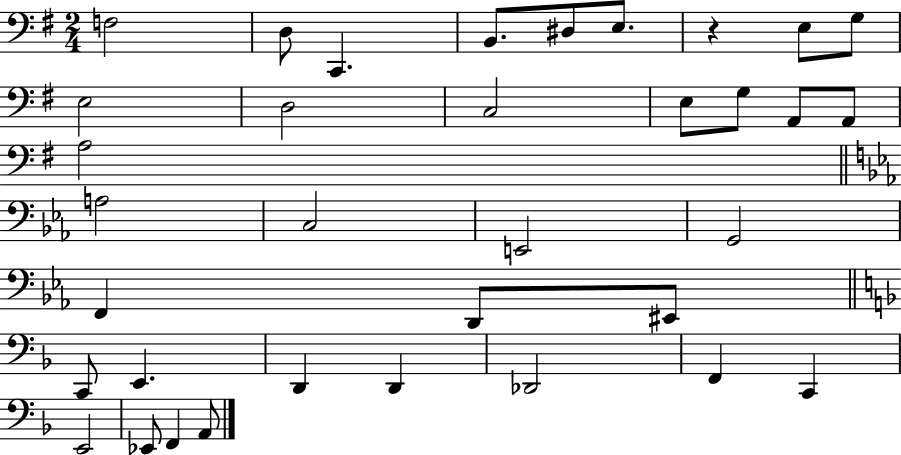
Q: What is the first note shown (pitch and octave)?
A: F3